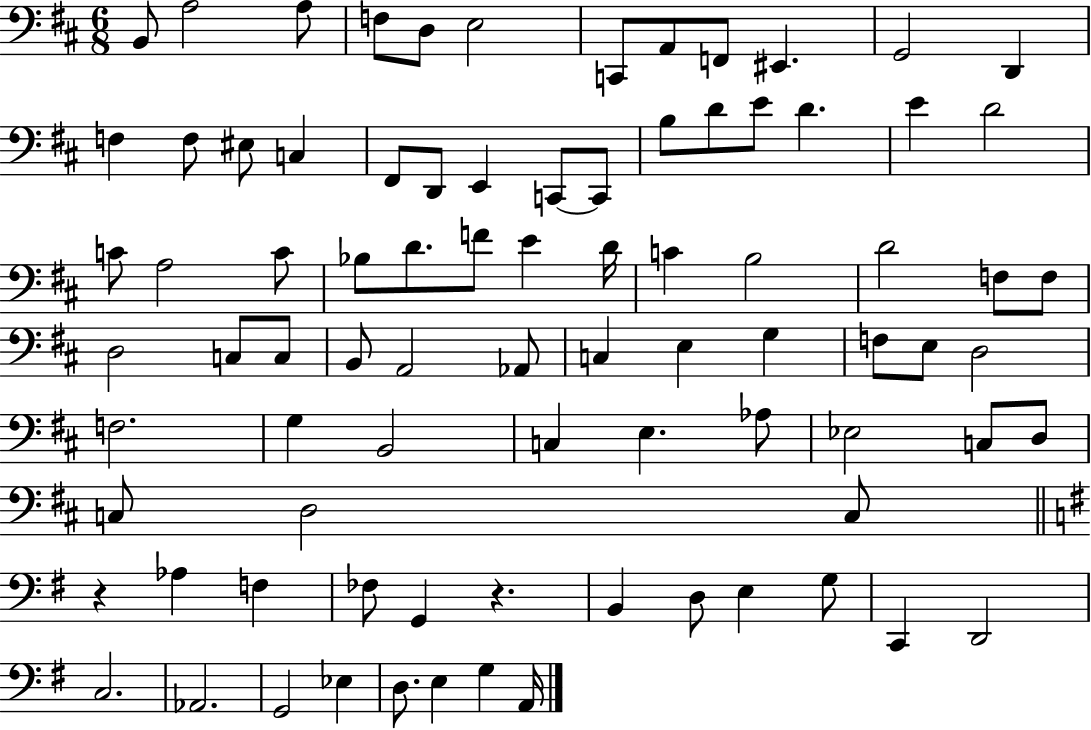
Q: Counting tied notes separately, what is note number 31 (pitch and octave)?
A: Bb3